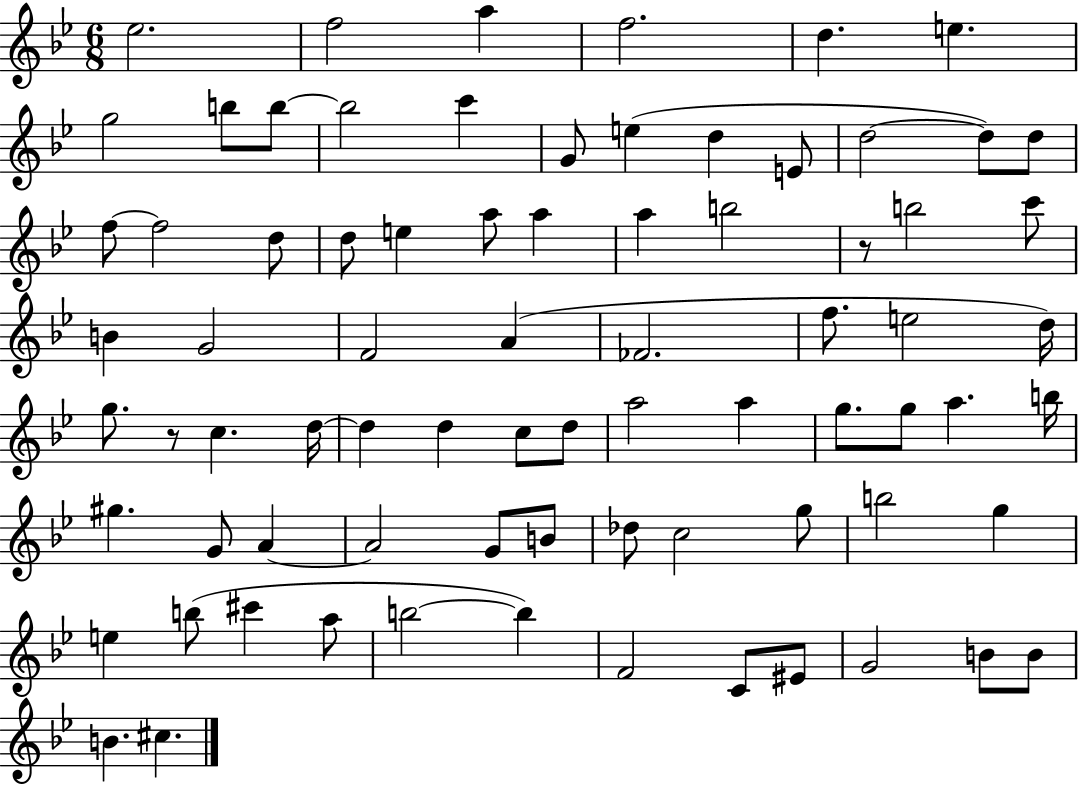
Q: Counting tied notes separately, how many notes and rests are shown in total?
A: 77